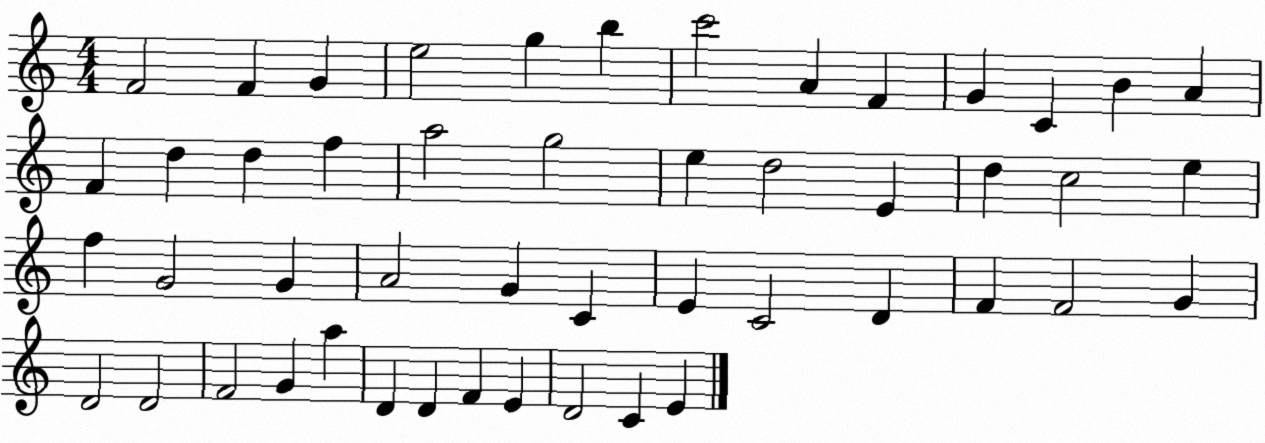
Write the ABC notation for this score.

X:1
T:
M:4/4
L:1/8
K:C
F4 F2 G2 | e4 g2 b2 | c'4 A2 F2 | G2 C2 B2 A2 |
F2 d2 d2 f2 | a4 g4 | e2 d4 E2 | d2 c4 e2 |
f2 G4 G2 | A4 G2 C2 | E2 C4 D2 | F2 F4 G2 |
D4 D4 | F4 G2 a2 | D2 D2 F2 E2 | D4 C2 E2 |]